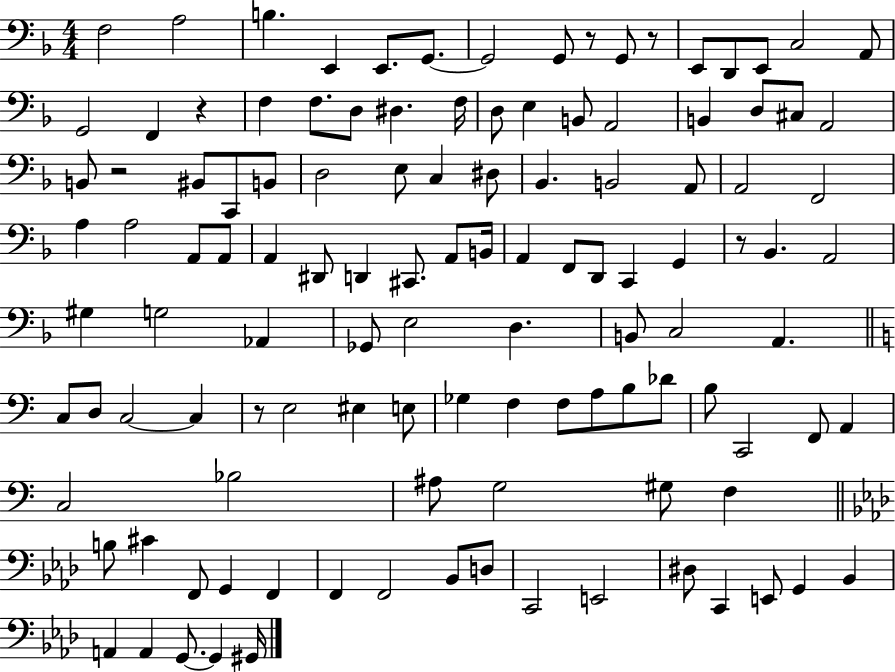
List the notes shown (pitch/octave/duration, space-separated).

F3/h A3/h B3/q. E2/q E2/e. G2/e. G2/h G2/e R/e G2/e R/e E2/e D2/e E2/e C3/h A2/e G2/h F2/q R/q F3/q F3/e. D3/e D#3/q. F3/s D3/e E3/q B2/e A2/h B2/q D3/e C#3/e A2/h B2/e R/h B#2/e C2/e B2/e D3/h E3/e C3/q D#3/e Bb2/q. B2/h A2/e A2/h F2/h A3/q A3/h A2/e A2/e A2/q D#2/e D2/q C#2/e. A2/e B2/s A2/q F2/e D2/e C2/q G2/q R/e Bb2/q. A2/h G#3/q G3/h Ab2/q Gb2/e E3/h D3/q. B2/e C3/h A2/q. C3/e D3/e C3/h C3/q R/e E3/h E#3/q E3/e Gb3/q F3/q F3/e A3/e B3/e Db4/e B3/e C2/h F2/e A2/q C3/h Bb3/h A#3/e G3/h G#3/e F3/q B3/e C#4/q F2/e G2/q F2/q F2/q F2/h Bb2/e D3/e C2/h E2/h D#3/e C2/q E2/e G2/q Bb2/q A2/q A2/q G2/e. G2/q G#2/s